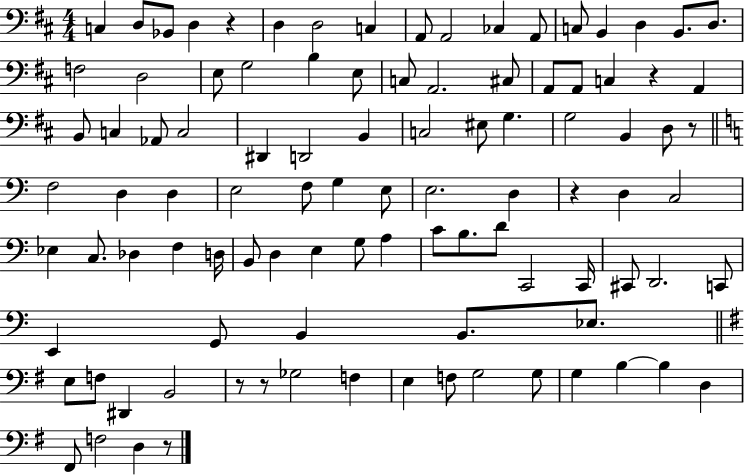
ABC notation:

X:1
T:
M:4/4
L:1/8
K:D clef=bass
=C,2 D, _B,, D,2 z2 | D,2 D,4 =C,2 | A,, A,,4 _C,2 A,, | =C, B,,2 D,2 B,,3/2 D,3/2 |
=F,4 D,4 | E, G,4 B,2 E, | =C, A,,6 ^C, | A,, A,, =C,2 z2 A,,2 |
B,, =C,2 _A,, =C,4 | ^D,,2 =D,,4 B,,2 | =C,4 ^E, G,3 | G,4 B,,2 D, z ||
K:C clef=bass
F,4 D,2 D,2 | E,4 F, G,2 E, | E,6 D,2 | z2 D,2 C,4 |
_E,2 C,3/2 _D,2 F,2 =D,/2 | B,, D,2 E,2 G, A,2 | C B,3/2 D C,,4 C,,/2 | ^C,, D,,6 =C,, |
E,,2 G,, B,,2 B,,3/2 _E,3/2 ||
K:Em clef=bass
E, =F, ^D,,2 B,,4 | z z _G,4 =F,2 | E,2 =F, G,4 G, | G,2 B,2- B,2 D,2 |
F,, =F,4 D,2 z |]